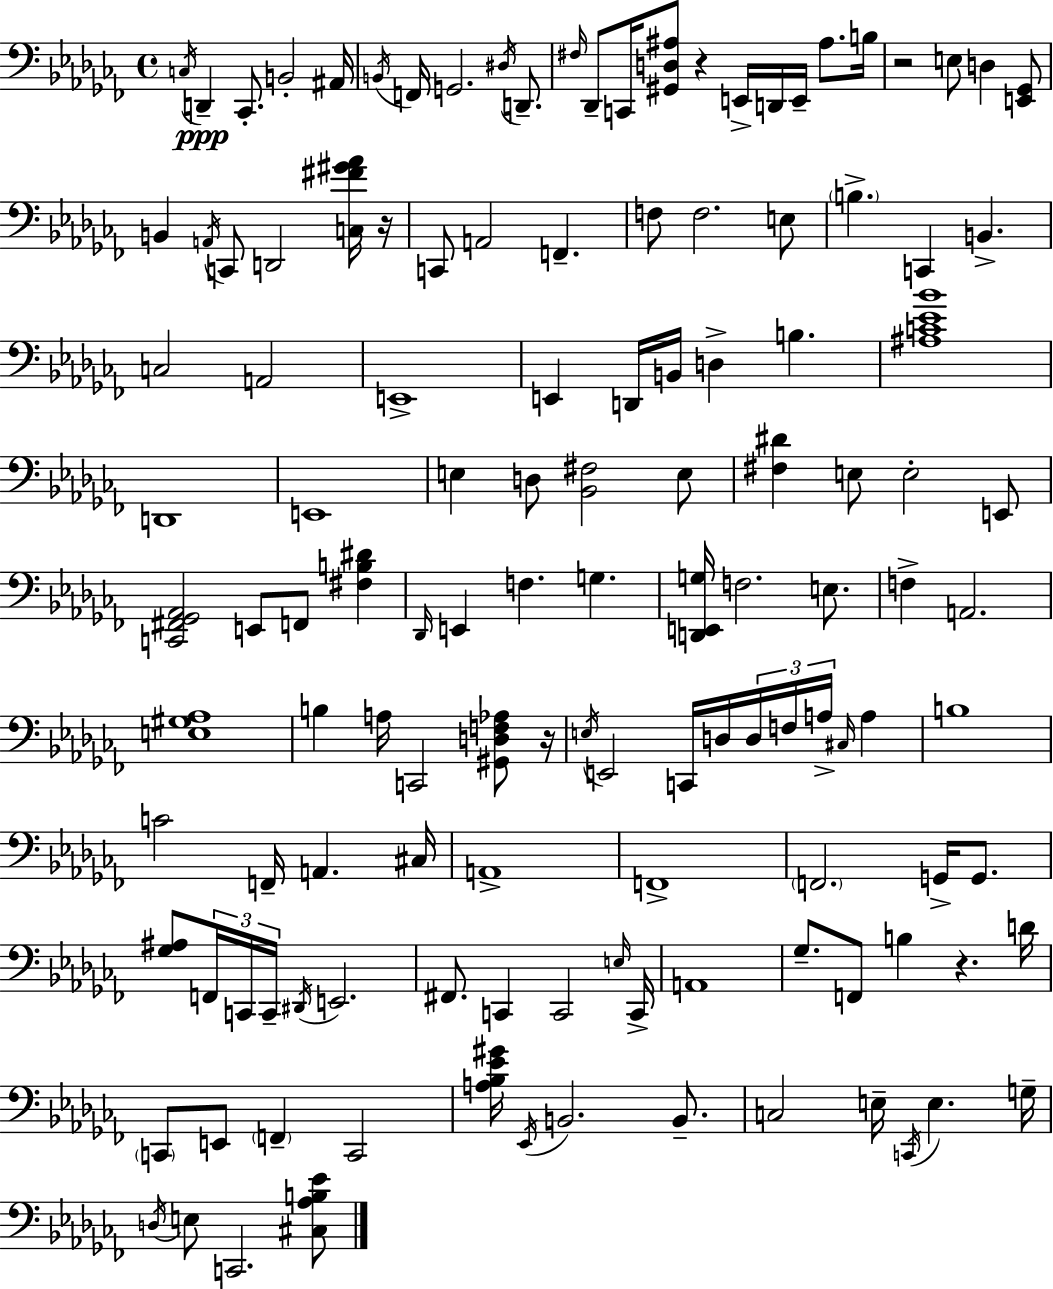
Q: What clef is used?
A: bass